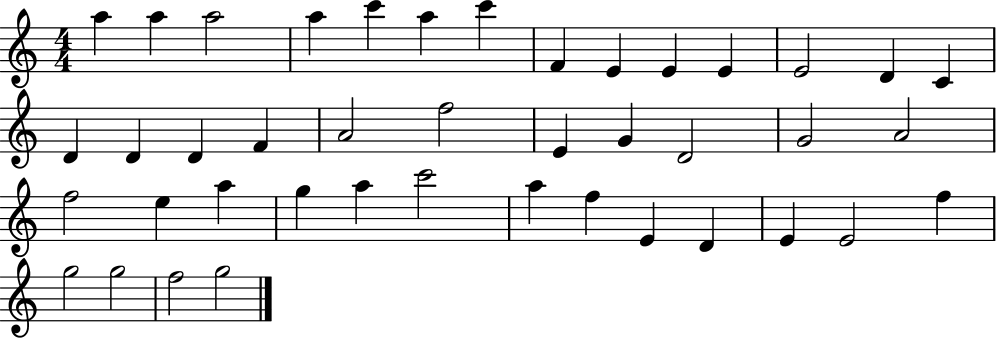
{
  \clef treble
  \numericTimeSignature
  \time 4/4
  \key c \major
  a''4 a''4 a''2 | a''4 c'''4 a''4 c'''4 | f'4 e'4 e'4 e'4 | e'2 d'4 c'4 | \break d'4 d'4 d'4 f'4 | a'2 f''2 | e'4 g'4 d'2 | g'2 a'2 | \break f''2 e''4 a''4 | g''4 a''4 c'''2 | a''4 f''4 e'4 d'4 | e'4 e'2 f''4 | \break g''2 g''2 | f''2 g''2 | \bar "|."
}